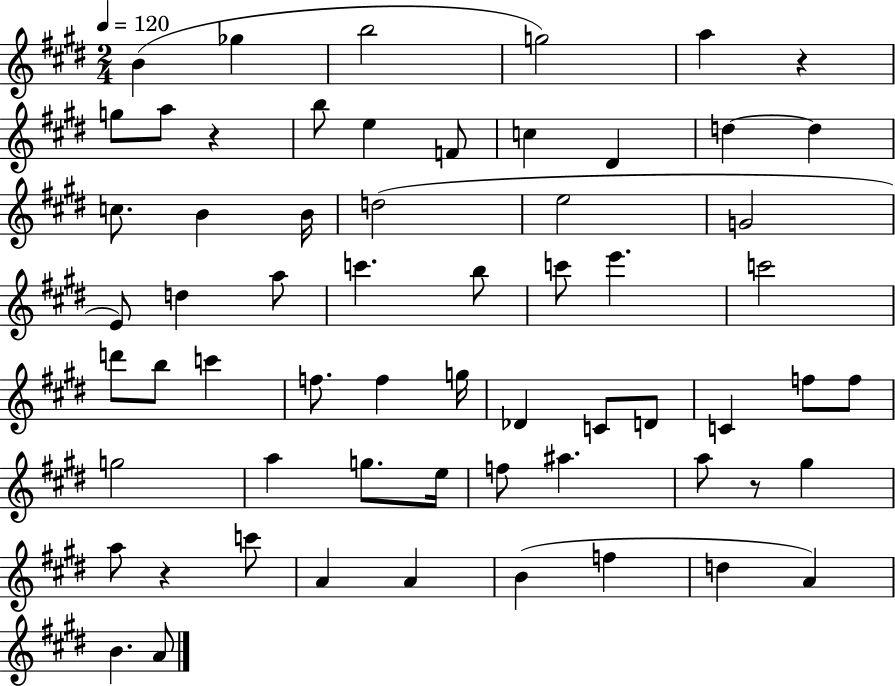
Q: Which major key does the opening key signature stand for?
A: E major